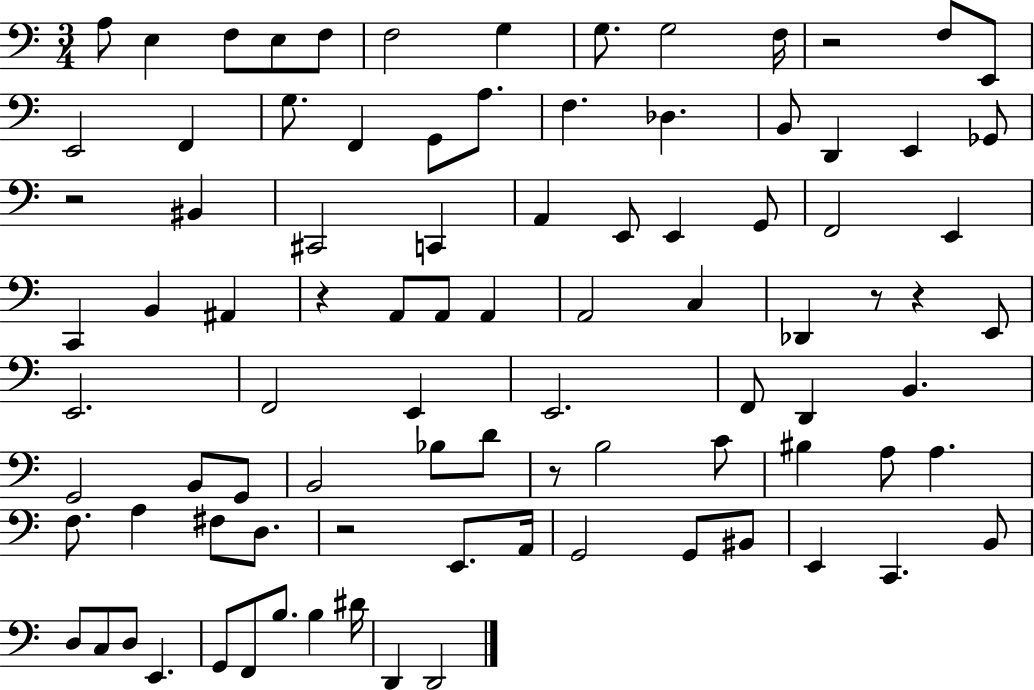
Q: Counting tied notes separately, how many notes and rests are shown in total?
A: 91